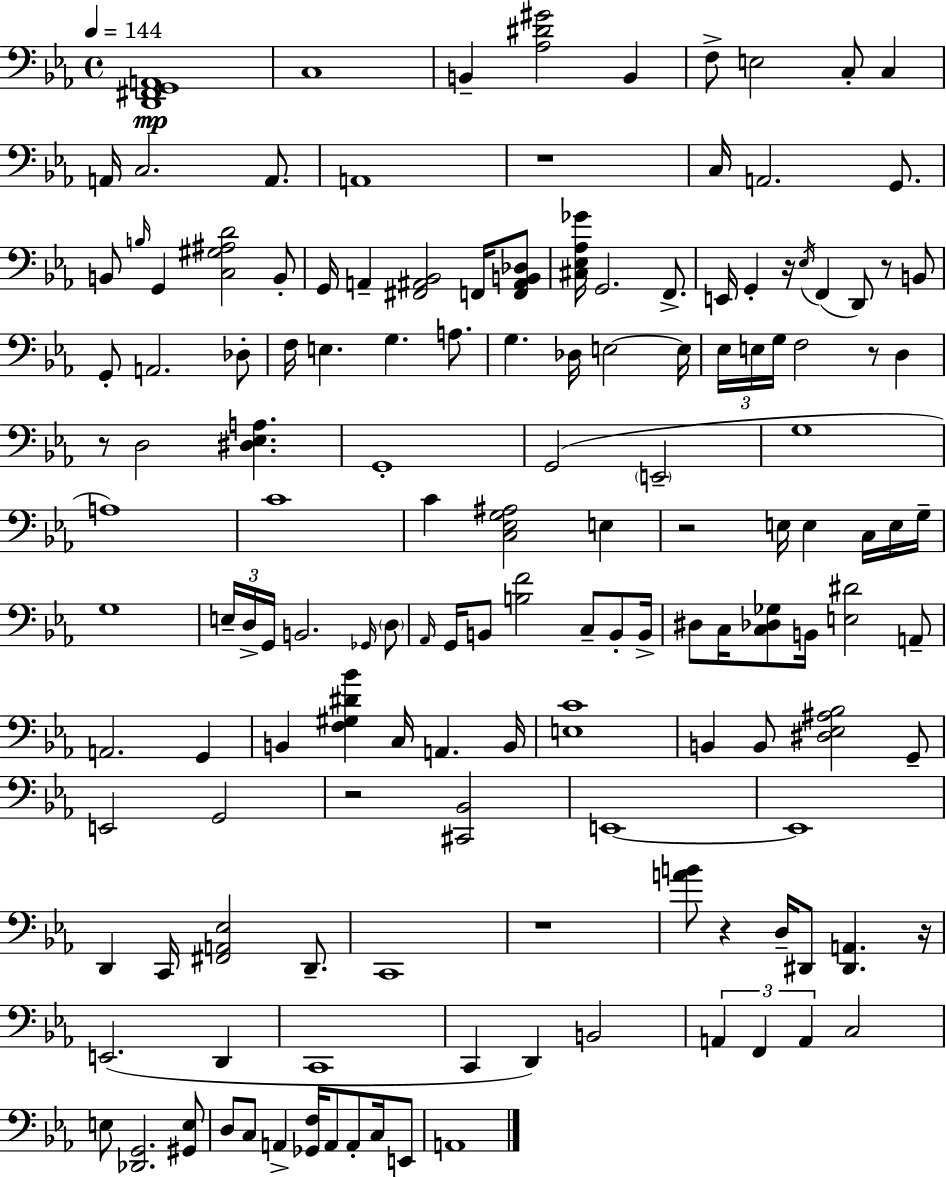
{
  \clef bass
  \time 4/4
  \defaultTimeSignature
  \key ees \major
  \tempo 4 = 144
  <d, fis, g, a,>1\mp | c1 | b,4-- <aes dis' gis'>2 b,4 | f8-> e2 c8-. c4 | \break a,16 c2. a,8. | a,1 | r1 | c16 a,2. g,8. | \break b,8 \grace { b16 } g,4 <c gis ais d'>2 b,8-. | g,16 a,4-- <fis, ais, bes,>2 f,16 <f, ais, b, des>8 | <cis ees aes ges'>16 g,2. f,8.-> | e,16 g,4-. r16 \acciaccatura { ees16 }( f,4 d,8) r8 b,8 | \break g,8-. a,2. des8-. | f16 e4. g4. a8. | g4. des16 e2~ e16 | \tuplet 3/2 { ees16 e16 g16 } f2 r8 d4 | \break r8 d2 <dis ees a>4. | g,1-. | g,2( \parenthesize e,2-- | g1 | \break a1) | c'1 | c'4 <c ees g ais>2 e4 | r2 e16 e4 c16 e16 g16-- | \break g1 | \tuplet 3/2 { e16-- d16-> g,16 } b,2. \grace { ges,16 } \parenthesize d8 | \grace { aes,16 } g,16 b,8 <b f'>2 c8-- b,8-. b,16-> | dis8 c16 <c des ges>8 b,16 <e dis'>2 a,8-- | \break a,2. g,4 | b,4 <f gis dis' bes'>4 c16 a,4. b,16 | <e c'>1 | b,4 b,8 <dis ees ais bes>2 g,8-- | \break e,2 g,2 | r2 <cis, bes,>2 | e,1~ | e,1 | \break d,4 c,16 <fis, a, ees>2 d,8.-- | c,1 | r1 | <a' b'>8 r4 d16-- dis,8 <dis, a,>4. r16 | \break e,2.( d,4 | c,1 | c,4 d,4) b,2 | \tuplet 3/2 { a,4 f,4 a,4 } c2 | \break e8 <des, g,>2. <gis, e>8 | d8 c8 a,4-> <ges, f>16 a,8 a,8-. c16 e,8 | a,1 | \bar "|."
}